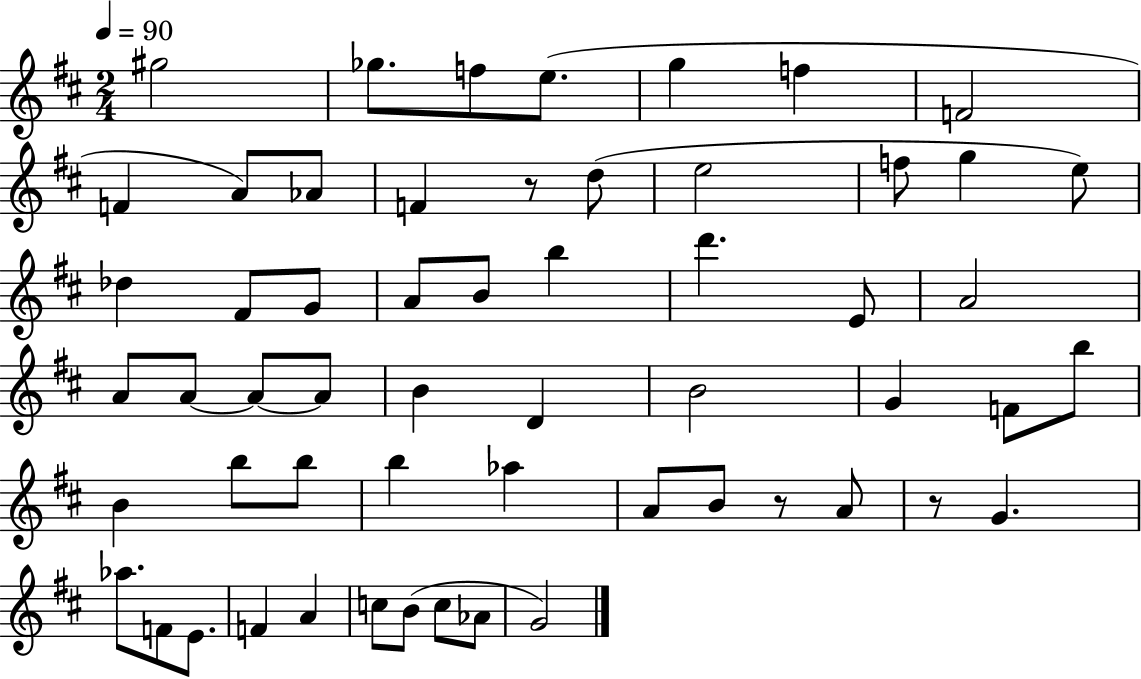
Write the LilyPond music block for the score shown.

{
  \clef treble
  \numericTimeSignature
  \time 2/4
  \key d \major
  \tempo 4 = 90
  gis''2 | ges''8. f''8 e''8.( | g''4 f''4 | f'2 | \break f'4 a'8) aes'8 | f'4 r8 d''8( | e''2 | f''8 g''4 e''8) | \break des''4 fis'8 g'8 | a'8 b'8 b''4 | d'''4. e'8 | a'2 | \break a'8 a'8~ a'8~ a'8 | b'4 d'4 | b'2 | g'4 f'8 b''8 | \break b'4 b''8 b''8 | b''4 aes''4 | a'8 b'8 r8 a'8 | r8 g'4. | \break aes''8. f'8 e'8. | f'4 a'4 | c''8 b'8( c''8 aes'8 | g'2) | \break \bar "|."
}